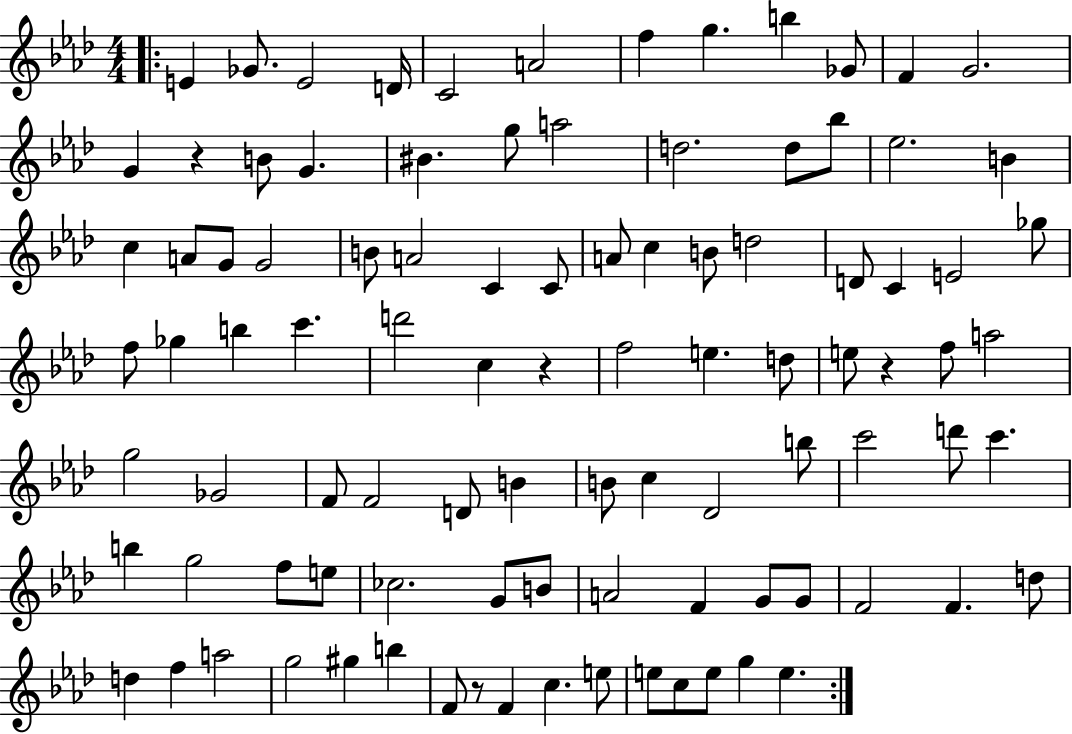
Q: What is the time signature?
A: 4/4